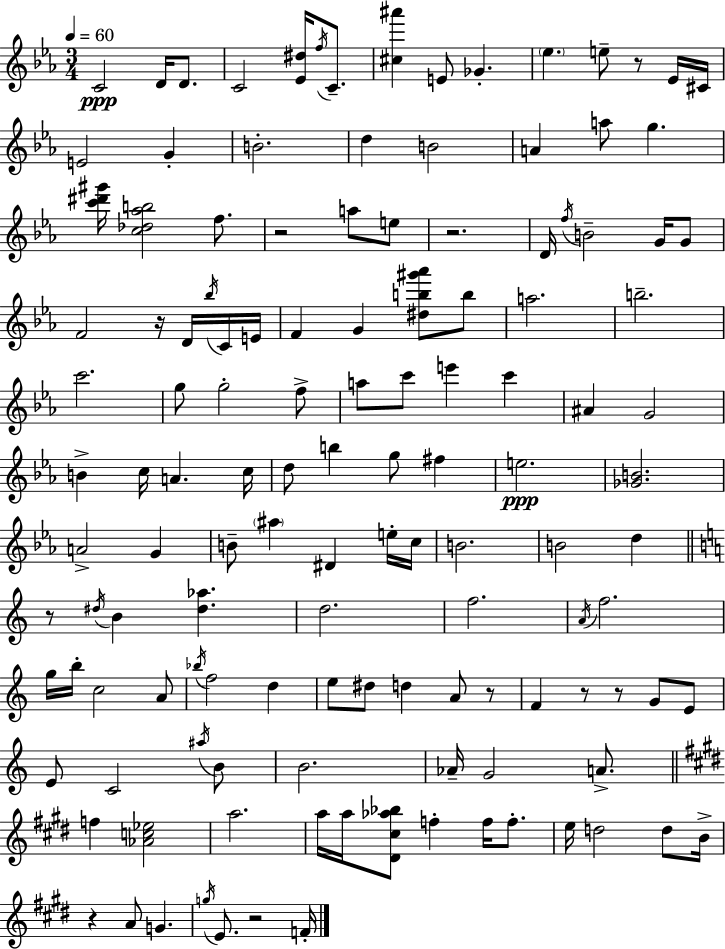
X:1
T:
M:3/4
L:1/8
Q:1/4=60
K:Cm
!ppp!C4 D/2 D3/2 | C4 [E^d]/2 {/f/2} !tenuto!C3/2 | [^c^a']2 =E ._G3 | e3 !tenuto!=e z _E/2 ^C/2 |
=E4 .G2 | .=B6 | d2 =B4 | =A2 =a g3 |
[c'^d'^g']/2 [c_da=b]4 f3/2 | z4 =a =e | z6 | D/2 {/f/2} !tenuto!=B4 G/2 G |
F4 z/2 D/2 {/b/2} C/2 =E/2 | F2 G2 [^d=b^g'a'] =b | =a6 | !tenuto!=b6 |
c'6 | g .g4 !accent!f | =a c' =e'2 c'2 | ^A2 G4 |
!accent!=B2 c/2 =A3 c/2 | d =b2 g ^f2 | !ppp!=e6 | [_G=B]6 |
!accent!=A4 G2 | !tenuto!=B ^a2 ^D2 .=e/2 c/2 | =B6 | =B4 d2 ||
K:Am
z {/^d/2} B2 [^d_a]3 | d6 | f6 | {/A/2} f6 |
g/2 .b/2 c4 A | {/_b/2} f4 d2 | e ^d =d2 A z | F2 z z G E |
E C4 {/^a/2} B | B6 | !tenuto!_A/2 G4 !accent!=A3/2 ||
K:E
=f2 [_A=c_e]4 | a6 | a/2 a/2 [Dc_a_b] .=f2 =f/2 .=f3/2 | e/2 =d4 =d !accent!B/2 |
z2 A =G3 | {/=g/2} E3/2 z4 .=F/2 |]